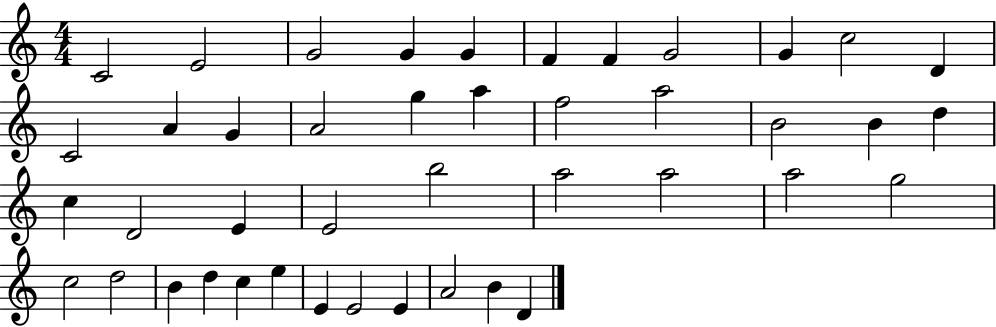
{
  \clef treble
  \numericTimeSignature
  \time 4/4
  \key c \major
  c'2 e'2 | g'2 g'4 g'4 | f'4 f'4 g'2 | g'4 c''2 d'4 | \break c'2 a'4 g'4 | a'2 g''4 a''4 | f''2 a''2 | b'2 b'4 d''4 | \break c''4 d'2 e'4 | e'2 b''2 | a''2 a''2 | a''2 g''2 | \break c''2 d''2 | b'4 d''4 c''4 e''4 | e'4 e'2 e'4 | a'2 b'4 d'4 | \break \bar "|."
}